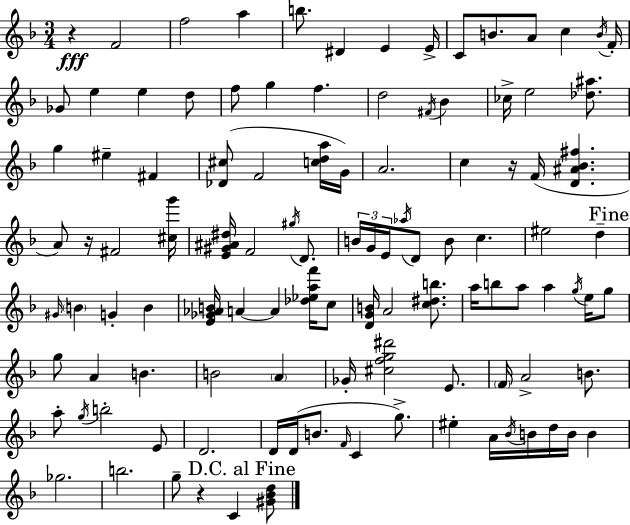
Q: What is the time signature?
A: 3/4